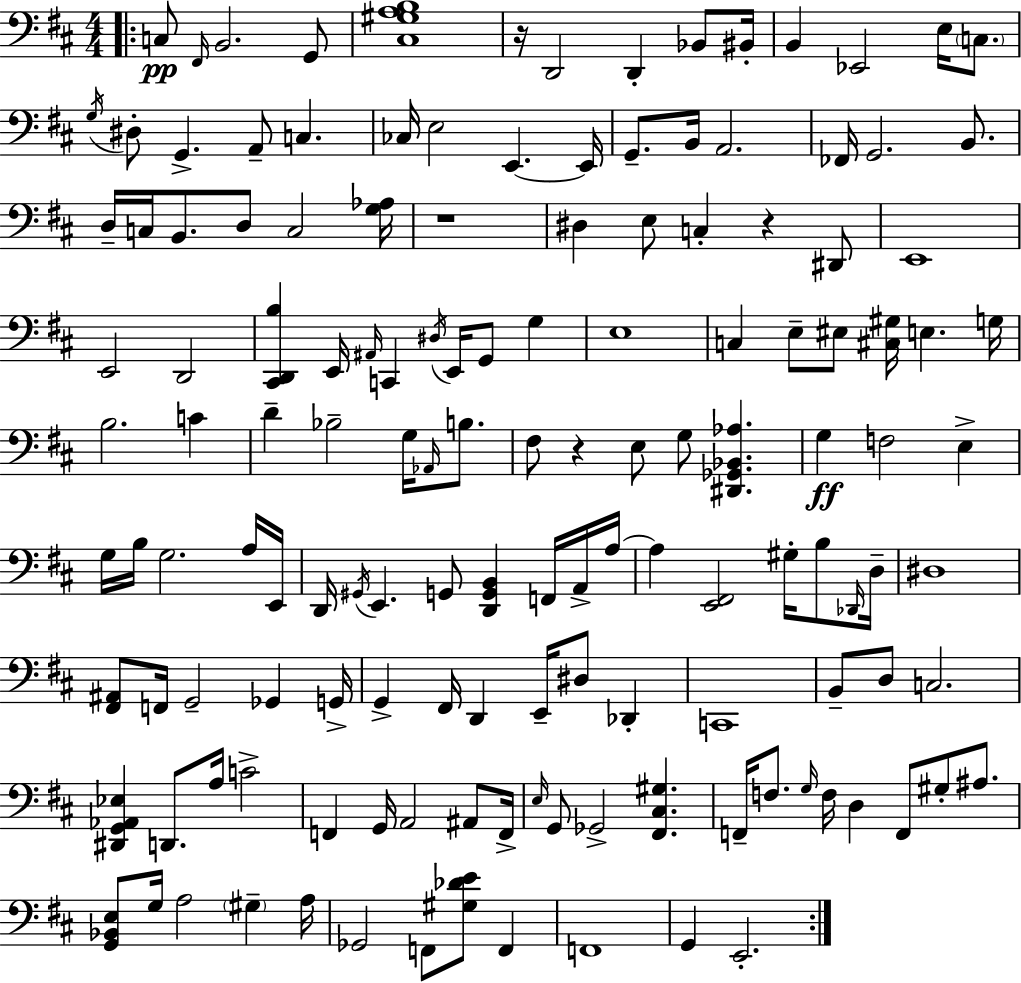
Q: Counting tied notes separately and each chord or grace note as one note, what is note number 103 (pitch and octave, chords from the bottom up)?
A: B2